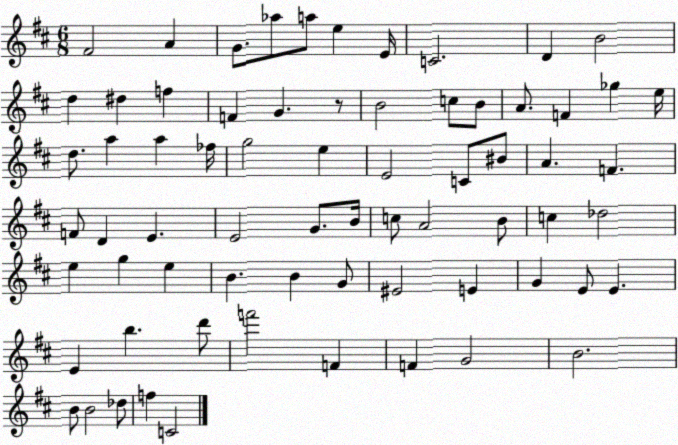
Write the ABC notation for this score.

X:1
T:
M:6/8
L:1/8
K:D
F4 A2 | G3/2 _a =a e2 E/2 | =C6 | D2 B4 |
d2 ^d2 =f2 | =F2 G3 z | B4 =c B | A3/2 =F2 _g2 e/2 |
d3/2 a2 a2 _f/2 | g4 e2 | E4 =C ^B | A3 =F3 |
=F D2 E3 | E4 G3/2 B/2 | =c A4 B | =c2 _d4 |
e2 g2 e2 | B3 B2 G | ^E4 =E2 | G2 E E3 |
E2 b3 d' | =f'4 =F2 | =F2 G4 | B6 |
B B4 _d | =f2 =C4 |]